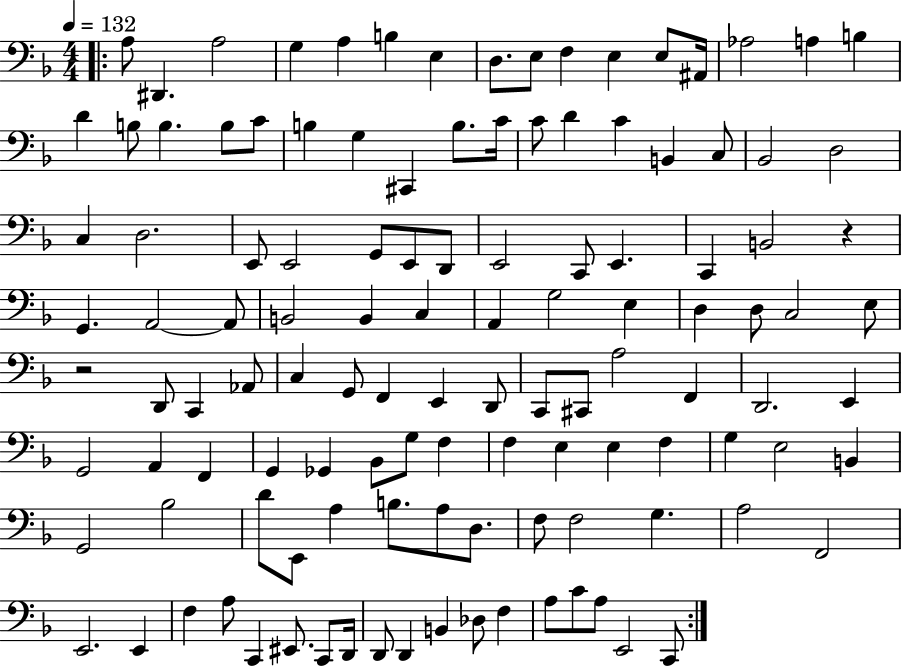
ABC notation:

X:1
T:
M:4/4
L:1/8
Q:1/4=132
K:F clef=bass
|: A, ^D,,3 A,4 | G,2 A,2 =B,2 E,2 | D,3/2 E, F,2 E,2 E, ^A,,/2 | _A,4 =A,2 =B,2 |
D2 =B, =B,3 =B, C | =B,2 G,2 ^C,,2 =B,3/2 =C/2 | C D2 C2 =B,,2 C, | B,,4 D,4 |
C,2 D,6 | E,, E,,4 G,, E,, D,, | E,,4 C,, E,,3 | C,,2 =B,,4 z2 |
G,,3 A,,4- A,, | =B,,4 =B,,2 C,2 | A,,2 G,4 E,2 | D,2 D, C,4 E, |
z4 D,, C,,2 _A,, | C,2 G,, F,,2 E,,2 D,, | C,, ^C,, A,4 F,,2 | D,,6 E,,2 |
G,,4 A,,2 F,,2 | G,,2 _G,,2 B,, =G, F,2 | F,2 E,2 E,2 F,2 | G,2 E,4 =B,,2 |
G,,4 B,4 | D E,, A,2 =B,3/2 A, D,3/2 | F, F,4 G,3 | A,4 F,,4 |
E,,6 E,,2 | F,2 A, C,,2 ^E,,3/2 C,, D,,/2 | D,, D,,2 =B,,2 _D, F,2 | A, C A, E,,4 C,, :|